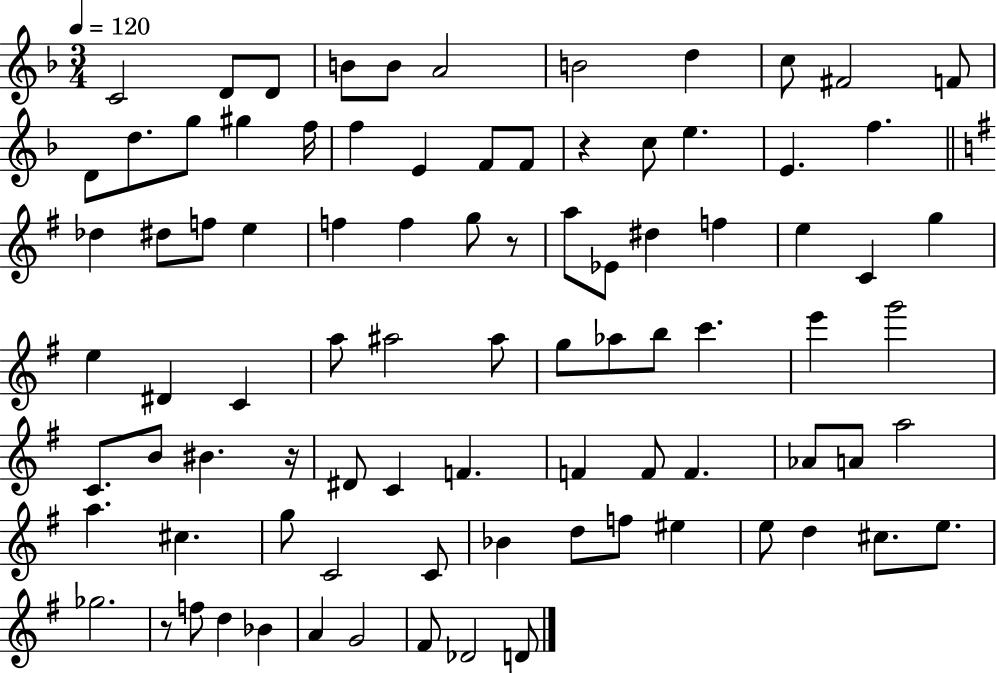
{
  \clef treble
  \numericTimeSignature
  \time 3/4
  \key f \major
  \tempo 4 = 120
  c'2 d'8 d'8 | b'8 b'8 a'2 | b'2 d''4 | c''8 fis'2 f'8 | \break d'8 d''8. g''8 gis''4 f''16 | f''4 e'4 f'8 f'8 | r4 c''8 e''4. | e'4. f''4. | \break \bar "||" \break \key g \major des''4 dis''8 f''8 e''4 | f''4 f''4 g''8 r8 | a''8 ees'8 dis''4 f''4 | e''4 c'4 g''4 | \break e''4 dis'4 c'4 | a''8 ais''2 ais''8 | g''8 aes''8 b''8 c'''4. | e'''4 g'''2 | \break c'8. b'8 bis'4. r16 | dis'8 c'4 f'4. | f'4 f'8 f'4. | aes'8 a'8 a''2 | \break a''4. cis''4. | g''8 c'2 c'8 | bes'4 d''8 f''8 eis''4 | e''8 d''4 cis''8. e''8. | \break ges''2. | r8 f''8 d''4 bes'4 | a'4 g'2 | fis'8 des'2 d'8 | \break \bar "|."
}